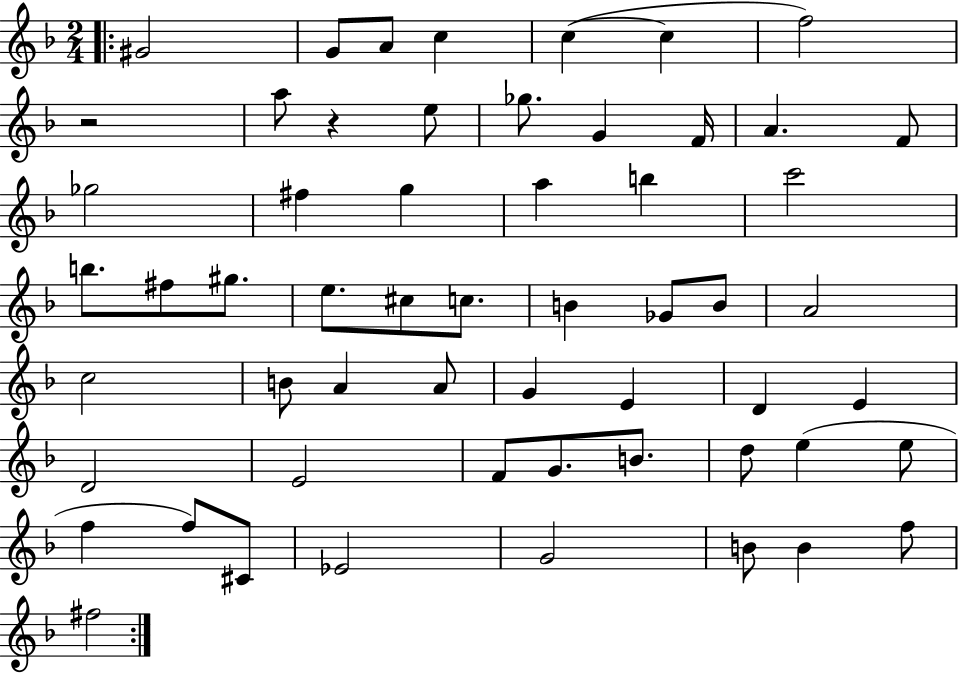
{
  \clef treble
  \numericTimeSignature
  \time 2/4
  \key f \major
  \repeat volta 2 { \bar ".|:" gis'2 | g'8 a'8 c''4 | c''4~( c''4 | f''2) | \break r2 | a''8 r4 e''8 | ges''8. g'4 f'16 | a'4. f'8 | \break ges''2 | fis''4 g''4 | a''4 b''4 | c'''2 | \break b''8. fis''8 gis''8. | e''8. cis''8 c''8. | b'4 ges'8 b'8 | a'2 | \break c''2 | b'8 a'4 a'8 | g'4 e'4 | d'4 e'4 | \break d'2 | e'2 | f'8 g'8. b'8. | d''8 e''4( e''8 | \break f''4 f''8) cis'8 | ees'2 | g'2 | b'8 b'4 f''8 | \break fis''2 | }
}